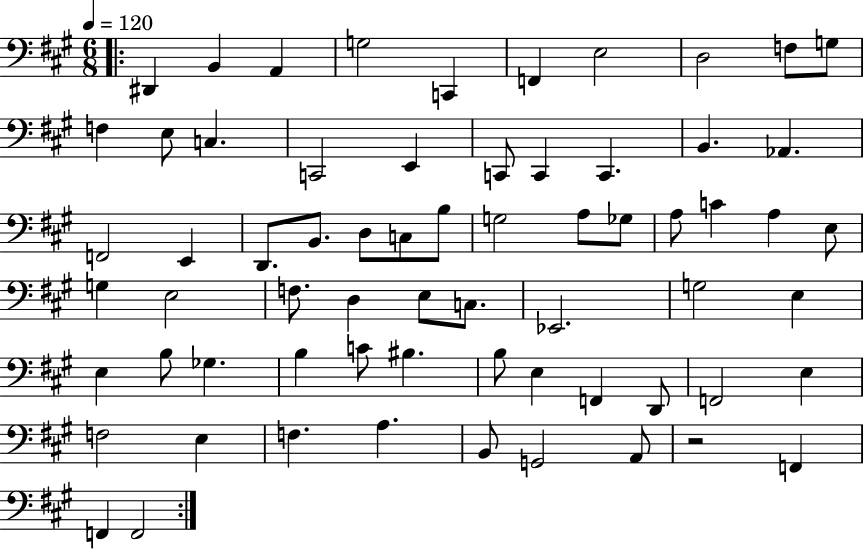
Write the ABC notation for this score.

X:1
T:
M:6/8
L:1/8
Q:1/4=120
K:A clef=bass
|: ^D,,2 B,,2 A,,2 | =G,4 =C,,2 | =F,,2 E,4 | D,4 =F, =G, |
=F,2 E, =C,3 | =C,,4 E,,2 | =C,, =C,,2 =C,,3 | B,,3 _A,,3 |
=F,,4 E,,2 | D,,3/2 B,,3/2 D, =C, B, | =G,4 A, _G, | A, =C2 A,2 E, |
=G,2 E,4 | =F,3/2 D,2 E, =C,3/2 | _E,,6 | =G,4 E,2 |
E,2 B, _G,3 | B,2 =C ^B,3 | B, E,2 =F,,2 D,, | =F,,4 E,2 |
=F,4 E,2 | =F,3 A,3 | B,, =G,,4 A,, | z4 =F,,2 |
=F,,2 =F,,4 :|